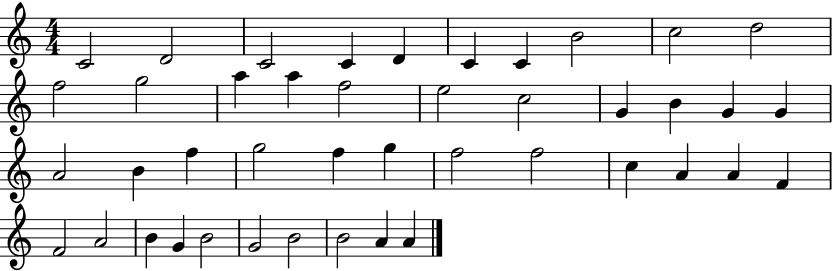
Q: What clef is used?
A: treble